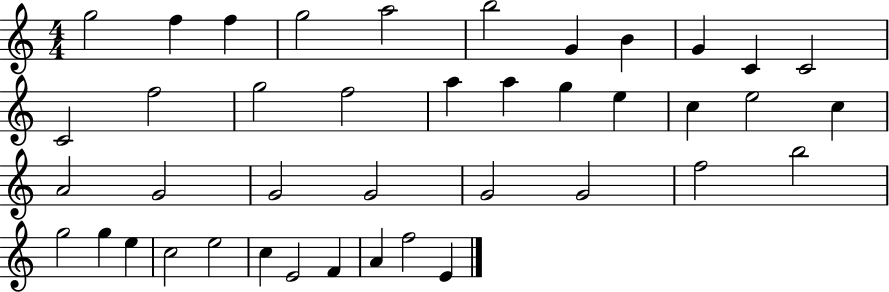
G5/h F5/q F5/q G5/h A5/h B5/h G4/q B4/q G4/q C4/q C4/h C4/h F5/h G5/h F5/h A5/q A5/q G5/q E5/q C5/q E5/h C5/q A4/h G4/h G4/h G4/h G4/h G4/h F5/h B5/h G5/h G5/q E5/q C5/h E5/h C5/q E4/h F4/q A4/q F5/h E4/q